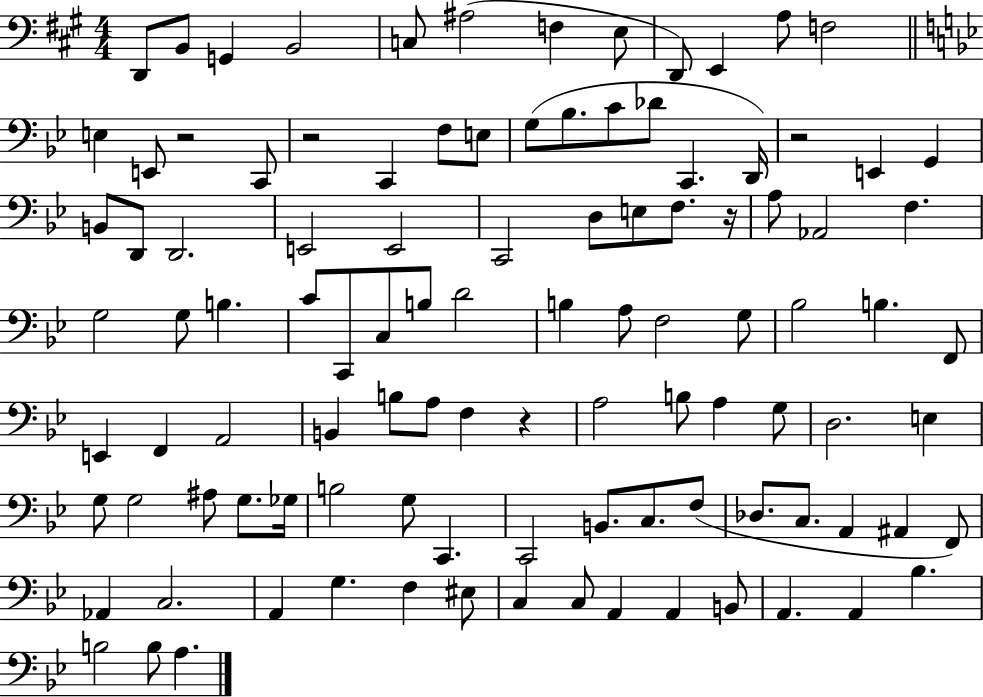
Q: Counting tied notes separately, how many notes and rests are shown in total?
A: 105